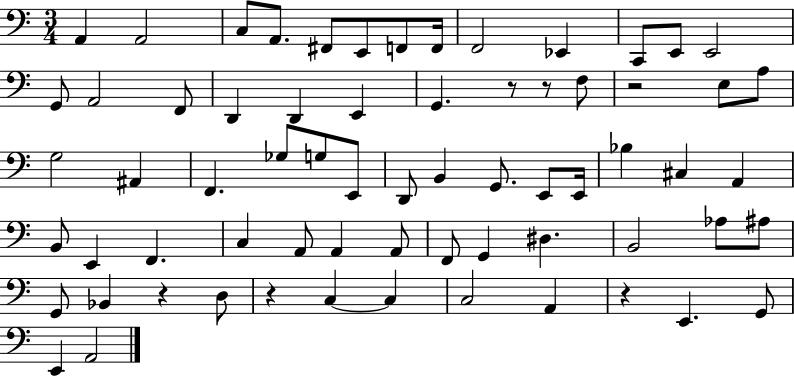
{
  \clef bass
  \numericTimeSignature
  \time 3/4
  \key c \major
  a,4 a,2 | c8 a,8. fis,8 e,8 f,8 f,16 | f,2 ees,4 | c,8 e,8 e,2 | \break g,8 a,2 f,8 | d,4 d,4 e,4 | g,4. r8 r8 f8 | r2 e8 a8 | \break g2 ais,4 | f,4. ges8 g8 e,8 | d,8 b,4 g,8. e,8 e,16 | bes4 cis4 a,4 | \break b,8 e,4 f,4. | c4 a,8 a,4 a,8 | f,8 g,4 dis4. | b,2 aes8 ais8 | \break g,8 bes,4 r4 d8 | r4 c4~ c4 | c2 a,4 | r4 e,4. g,8 | \break e,4 a,2 | \bar "|."
}